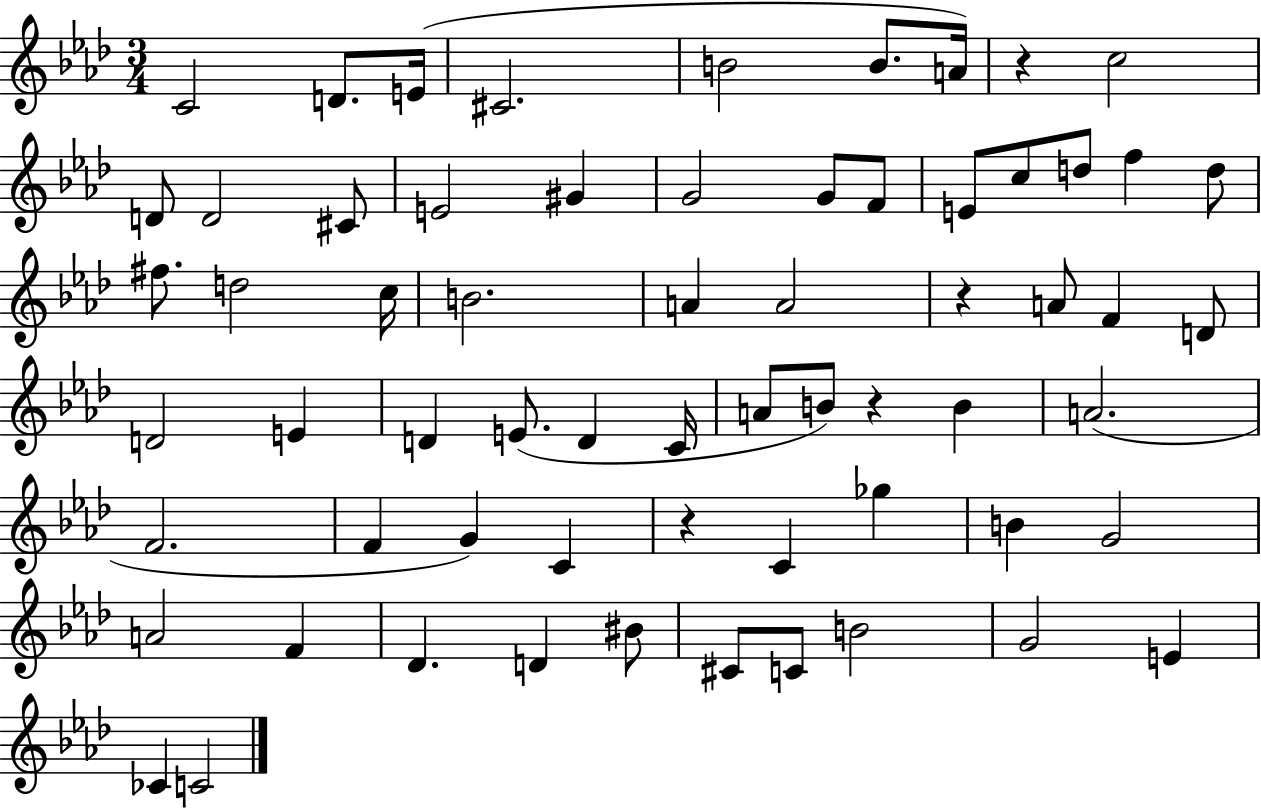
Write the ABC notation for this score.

X:1
T:
M:3/4
L:1/8
K:Ab
C4 =D3/2 (=E/2 | ^C6 | =B4 =B3/2 =A/2) | z2 c4 |
=D =D4 ^C | =E4 ^G2 | G4 G F | =E c =d f2 =d |
^f3/2 =d4 c/2 | =B6 | =A2 =A4 | z2 =A F2 =D |
=D4 =E2 | =D2 (=E3/2 =D2 C/2 | =A =B) z2 =B2 | (=A6 |
F6 | F2 G2) C2 | z2 C2 _g2 | =B2 G4 |
=A4 F2 | D3 =D2 ^B | ^C =C =B4 | G4 =E2 |
_C2 =C4 |]